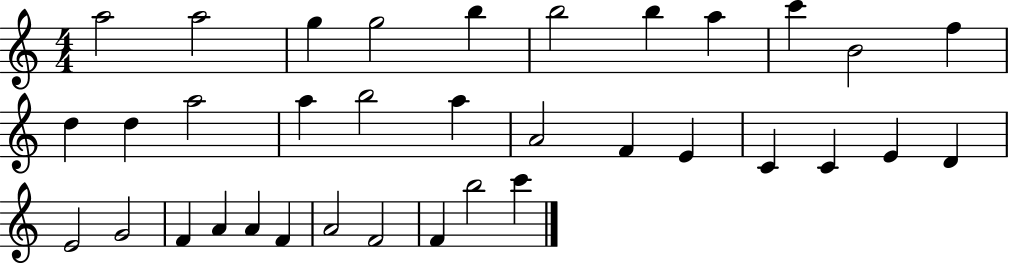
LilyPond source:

{
  \clef treble
  \numericTimeSignature
  \time 4/4
  \key c \major
  a''2 a''2 | g''4 g''2 b''4 | b''2 b''4 a''4 | c'''4 b'2 f''4 | \break d''4 d''4 a''2 | a''4 b''2 a''4 | a'2 f'4 e'4 | c'4 c'4 e'4 d'4 | \break e'2 g'2 | f'4 a'4 a'4 f'4 | a'2 f'2 | f'4 b''2 c'''4 | \break \bar "|."
}